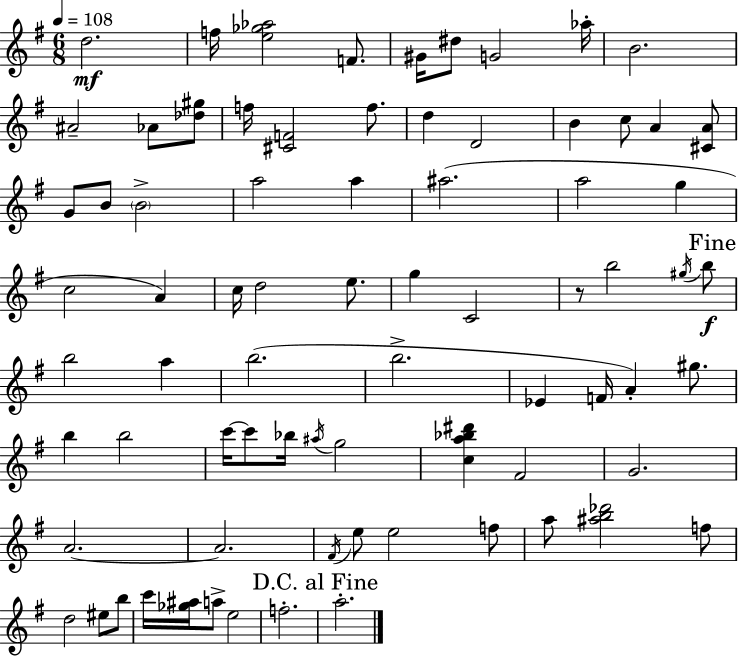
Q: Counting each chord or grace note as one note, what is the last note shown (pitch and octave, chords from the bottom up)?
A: A5